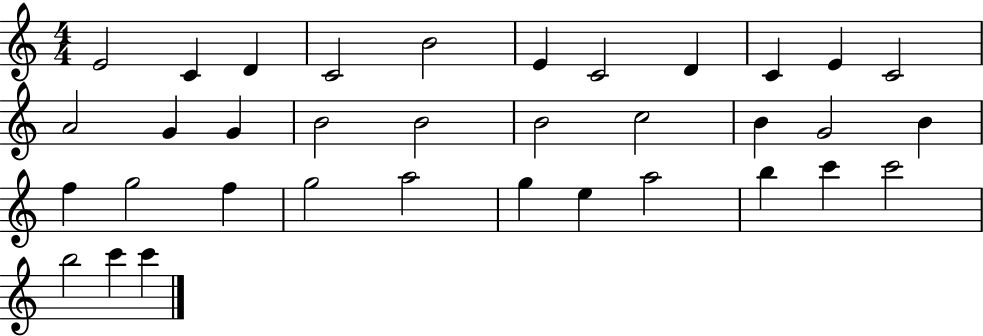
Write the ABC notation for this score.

X:1
T:
M:4/4
L:1/8
K:C
E4 C2 D2 | C4 B4 | E2 C4 D2 | C2 E2 C4 |
A4 G2 G2 | B4 B4 | B4 c4 | B2 G4 B2 |
f2 g4 f2 | g4 a4 | g2 e2 a4 | b2 c'2 c'4 |
b4 c'2 c'2 |]